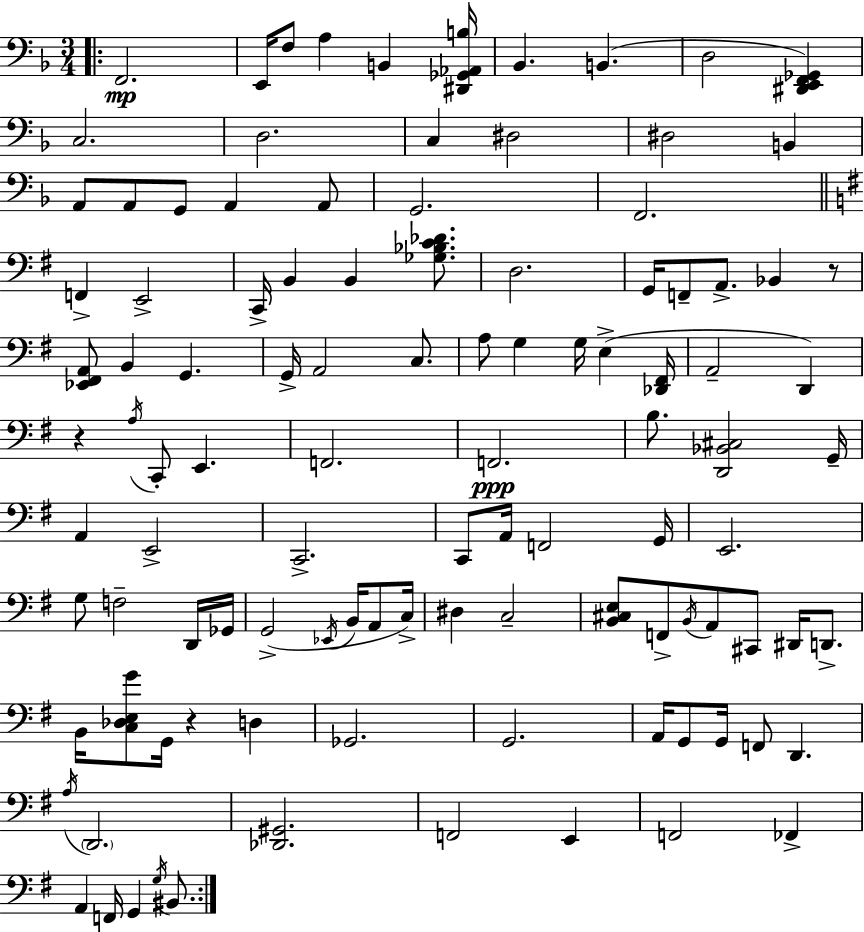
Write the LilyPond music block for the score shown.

{
  \clef bass
  \numericTimeSignature
  \time 3/4
  \key f \major
  \repeat volta 2 { \bar ".|:" f,2.\mp | e,16 f8 a4 b,4 <dis, ges, aes, b>16 | bes,4. b,4.( | d2 <dis, e, f, ges,>4) | \break c2. | d2. | c4 dis2 | dis2 b,4 | \break a,8 a,8 g,8 a,4 a,8 | g,2. | f,2. | \bar "||" \break \key e \minor f,4-> e,2-> | c,16-> b,4 b,4 <ges bes c' des'>8. | d2. | g,16 f,8-- a,8.-> bes,4 r8 | \break <ees, fis, a,>8 b,4 g,4. | g,16-> a,2 c8. | a8 g4 g16 e4->( <des, fis,>16 | a,2-- d,4) | \break r4 \acciaccatura { a16 } c,8-. e,4. | f,2. | f,2.\ppp | b8. <d, bes, cis>2 g,16-- | \break a,4 e,2-> | c,2.-> | c,8 a,16 f,2 g,16 | e,2. | \break g8 f2-- d,16 ges,16 | g,2->( \acciaccatura { ees,16 } b,16 a,8 c16->) | dis4 c2-- | <b, cis e>8 f,8-> \acciaccatura { b,16 } a,8 cis,8 dis,16 d,8.-> | \break b,16 <c des e g'>8 g,16 r4 d4 | ges,2. | g,2. | a,16 g,8 g,16 f,8 d,4. | \break \acciaccatura { a16 } \parenthesize d,2. | <des, gis,>2. | f,2 e,4 | f,2 fes,4-> | \break a,4 f,16 g,4 \acciaccatura { g16 } bis,8. | }
}